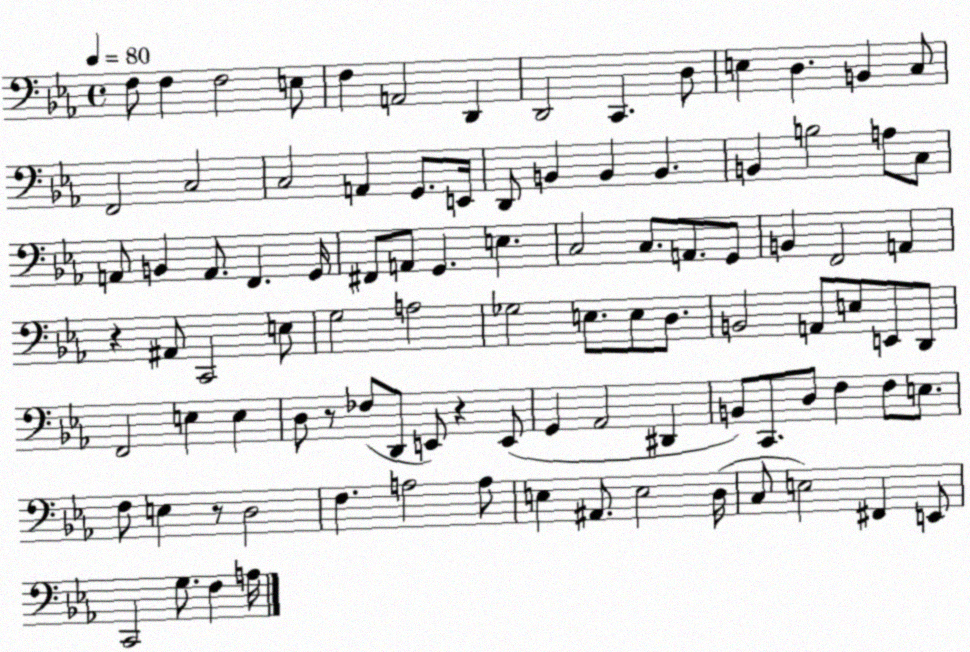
X:1
T:
M:C
L:1/8
Q:1/4=80
K:Eb clef=bass
F, F,2 F,4 =E, | F,2 =A,,4 D,,2 | D,,4 C,,3 D, | =E,2 D,3 =B,,2 C, |
F,,4 C,4 | C,4 =A,,2 G,,3/2 =E,,/2 | D,, =B,,2 =B,,2 =B,,3 | =B,,2 =B,4 =A, C, |
=A,, =B,,2 =A,,3/2 F,,3 G,,/2 | ^F,, =A,, G,,3 =E,3 | C,4 C,3/2 =A,,3/2 G,, | =B,,2 F,,4 =A,,2 |
z2 ^A,, C,,4 =E, | G,4 =A,4 | _G,4 =E,3/2 =E, D,3/2 | =B,,4 =A,, =E, =E,, D,, |
F,,4 =E,2 =E,2 | D, z (_F, D,, =E,,) z2 (=E,, | G,,2 A,,4 ^D,,2 | =B,,) C,,3/2 D, F,2 F, =E,3/2 |
F, =E,2 z D,4 | F,3 =A,4 =A, | =E,2 ^A,,3/2 =E,4 (D,/2 | C, =E,4) ^F,,2 =E,, |
C,,4 G,3/2 F,2 =A,/2 |]